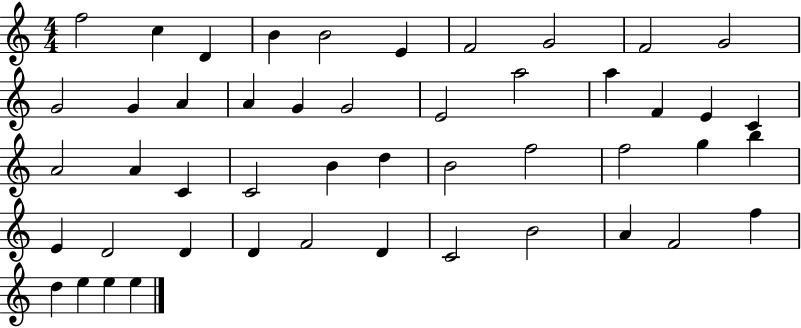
{
  \clef treble
  \numericTimeSignature
  \time 4/4
  \key c \major
  f''2 c''4 d'4 | b'4 b'2 e'4 | f'2 g'2 | f'2 g'2 | \break g'2 g'4 a'4 | a'4 g'4 g'2 | e'2 a''2 | a''4 f'4 e'4 c'4 | \break a'2 a'4 c'4 | c'2 b'4 d''4 | b'2 f''2 | f''2 g''4 b''4 | \break e'4 d'2 d'4 | d'4 f'2 d'4 | c'2 b'2 | a'4 f'2 f''4 | \break d''4 e''4 e''4 e''4 | \bar "|."
}